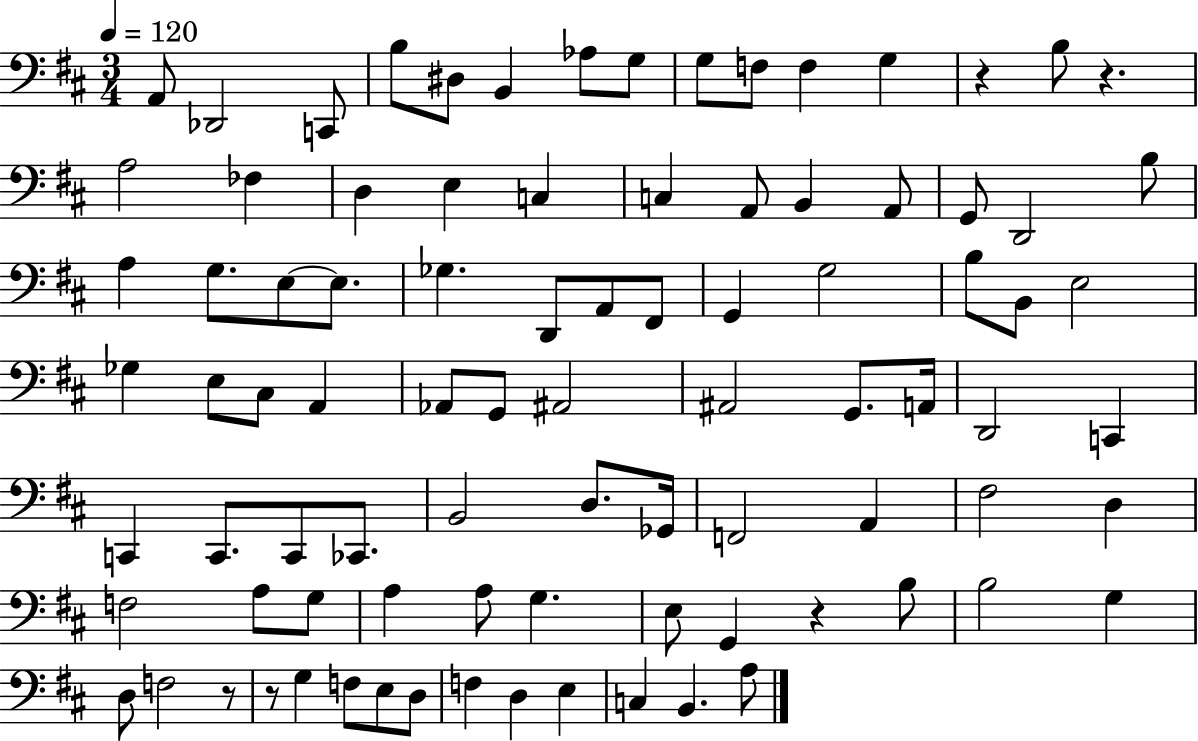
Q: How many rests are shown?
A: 5